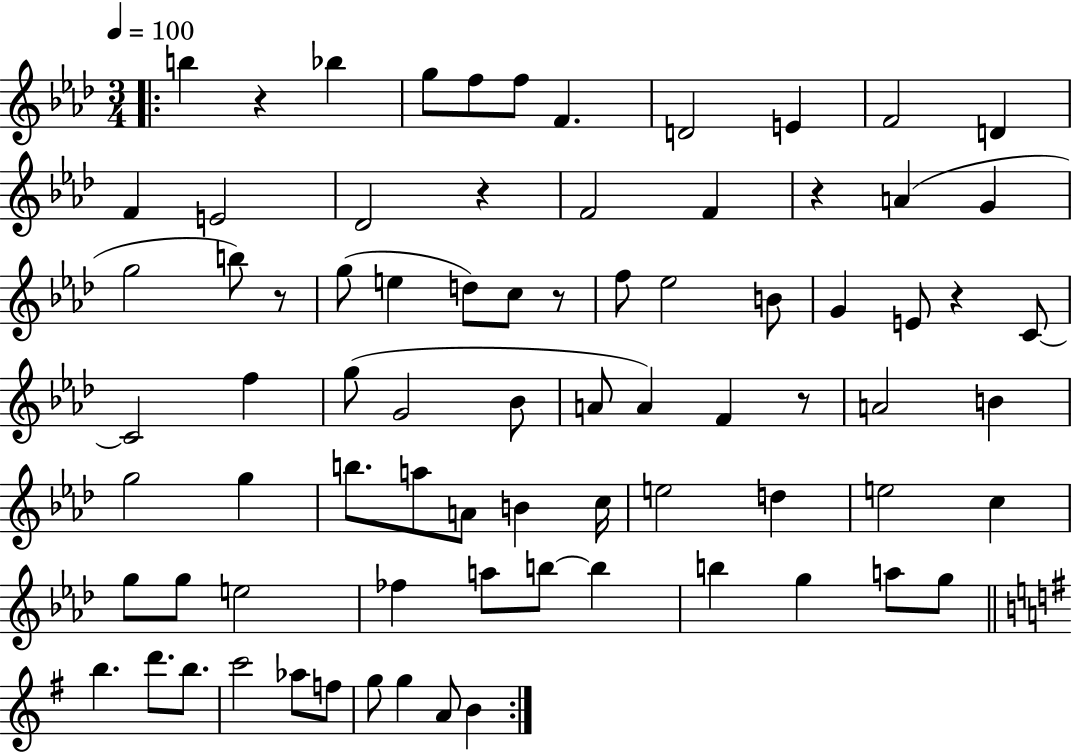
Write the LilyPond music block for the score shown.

{
  \clef treble
  \numericTimeSignature
  \time 3/4
  \key aes \major
  \tempo 4 = 100
  \repeat volta 2 { \bar ".|:" b''4 r4 bes''4 | g''8 f''8 f''8 f'4. | d'2 e'4 | f'2 d'4 | \break f'4 e'2 | des'2 r4 | f'2 f'4 | r4 a'4( g'4 | \break g''2 b''8) r8 | g''8( e''4 d''8) c''8 r8 | f''8 ees''2 b'8 | g'4 e'8 r4 c'8~ | \break c'2 f''4 | g''8( g'2 bes'8 | a'8 a'4) f'4 r8 | a'2 b'4 | \break g''2 g''4 | b''8. a''8 a'8 b'4 c''16 | e''2 d''4 | e''2 c''4 | \break g''8 g''8 e''2 | fes''4 a''8 b''8~ b''4 | b''4 g''4 a''8 g''8 | \bar "||" \break \key g \major b''4. d'''8. b''8. | c'''2 aes''8 f''8 | g''8 g''4 a'8 b'4 | }
}